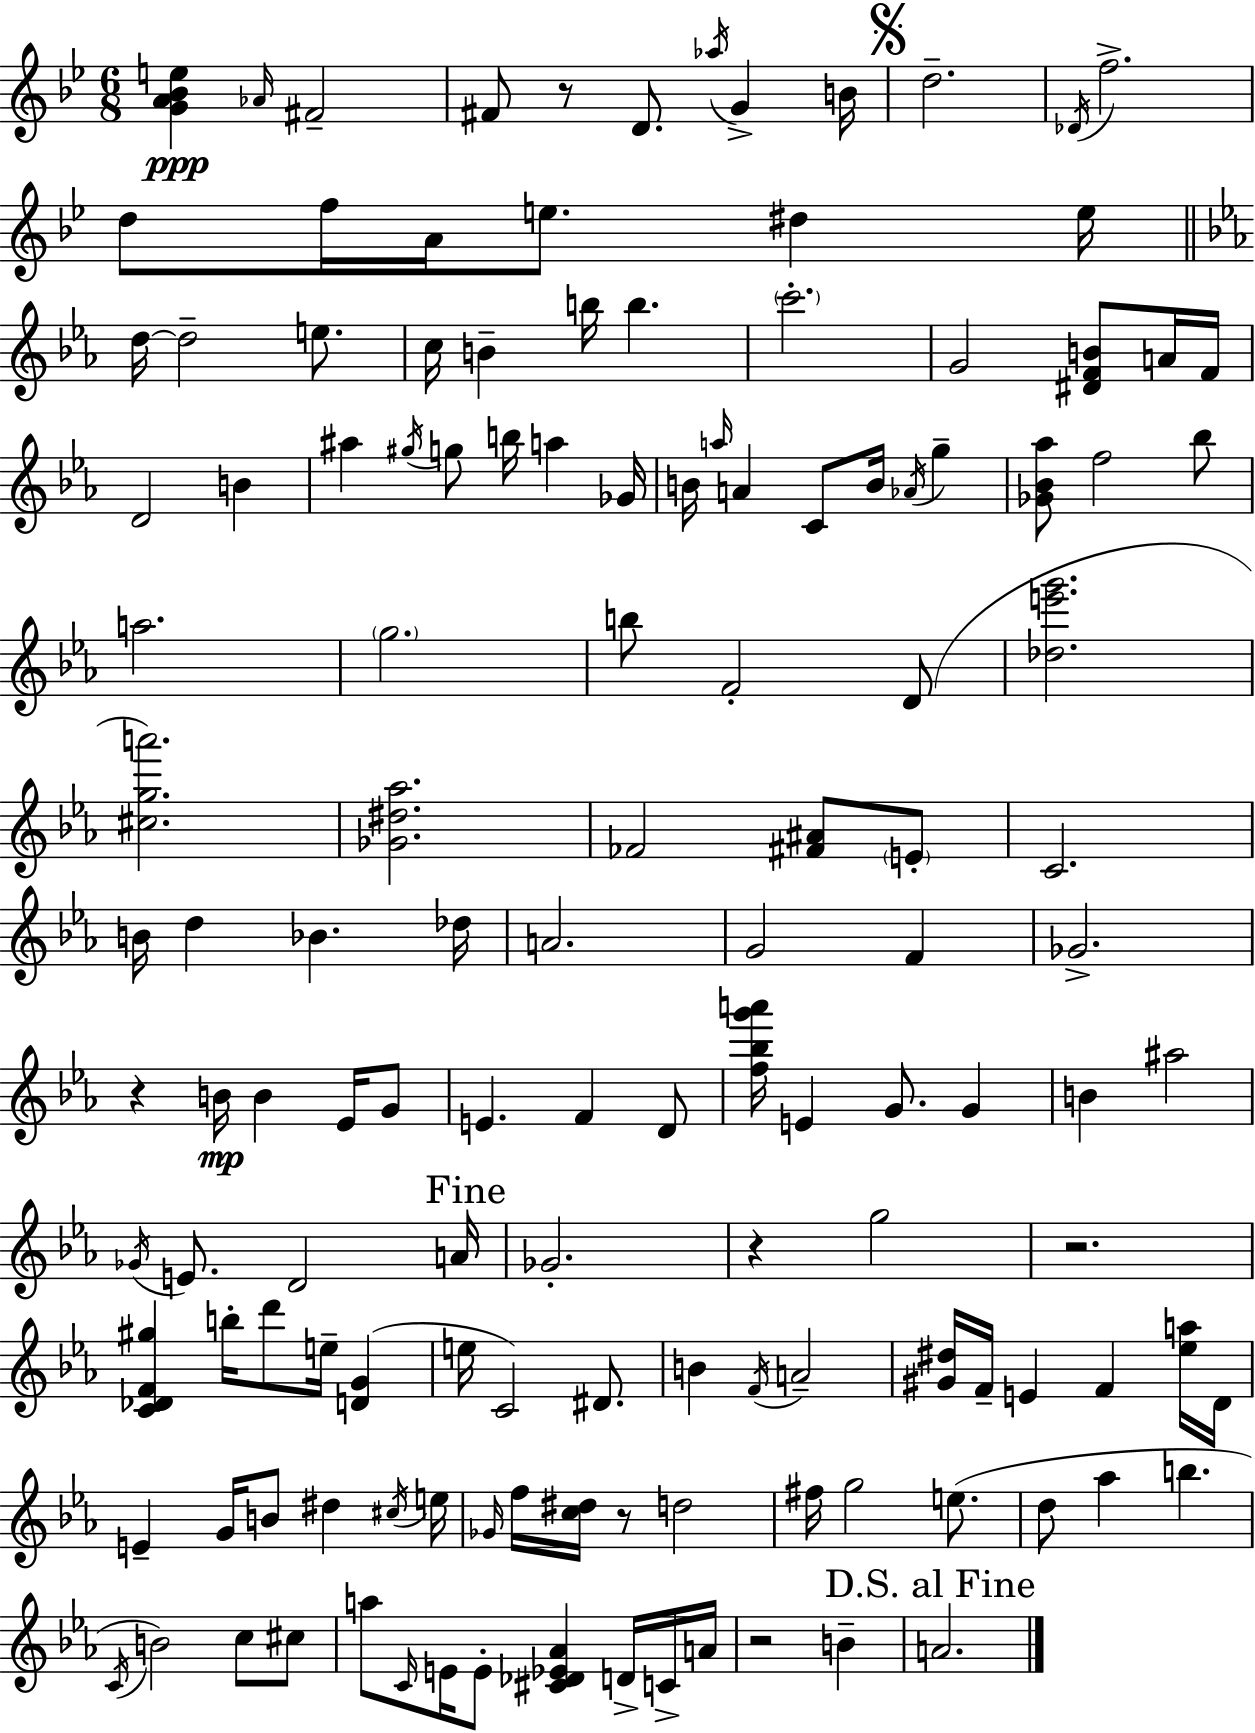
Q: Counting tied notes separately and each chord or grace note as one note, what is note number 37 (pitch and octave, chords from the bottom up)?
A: Gb4